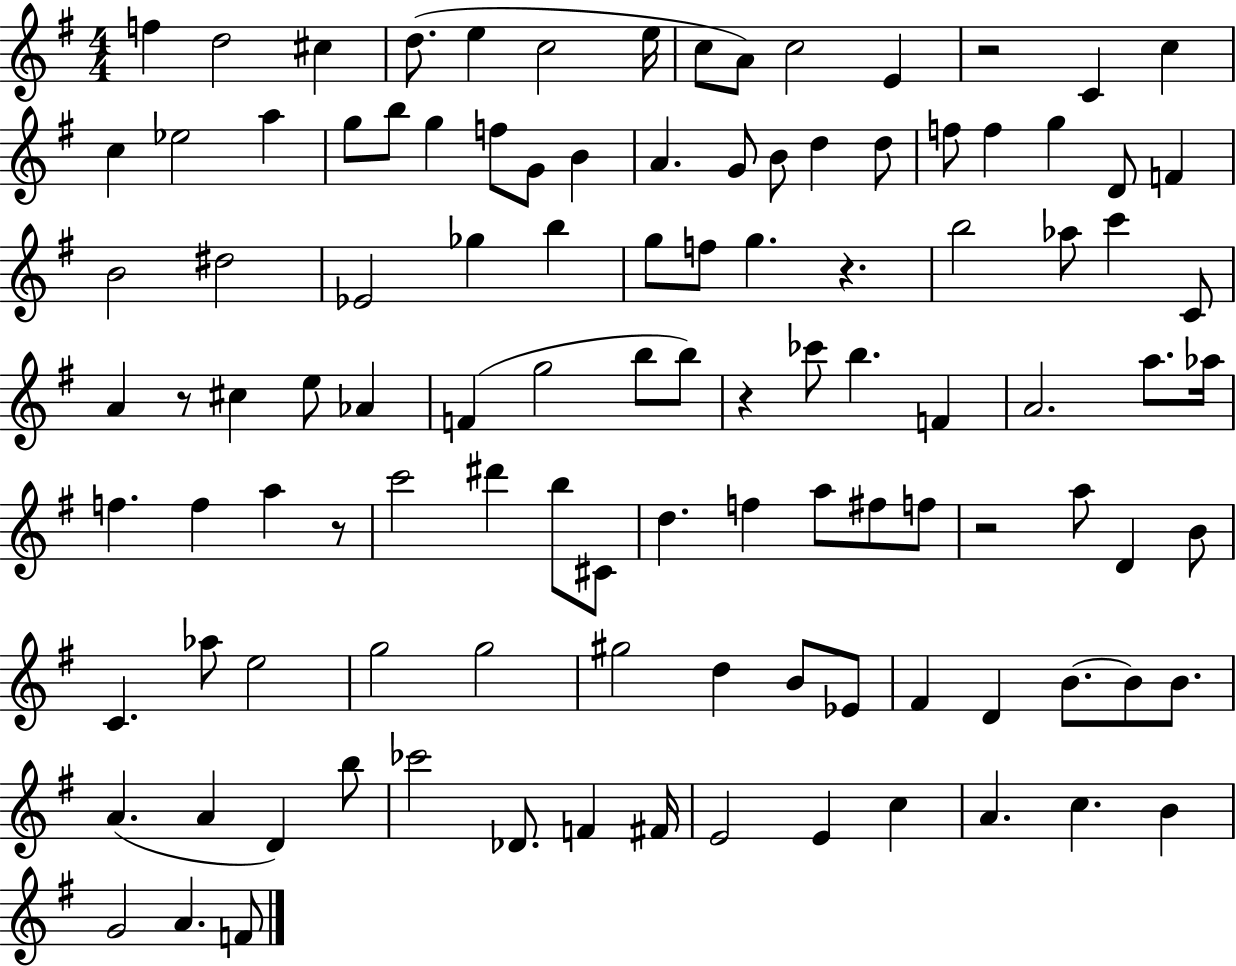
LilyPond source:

{
  \clef treble
  \numericTimeSignature
  \time 4/4
  \key g \major
  f''4 d''2 cis''4 | d''8.( e''4 c''2 e''16 | c''8 a'8) c''2 e'4 | r2 c'4 c''4 | \break c''4 ees''2 a''4 | g''8 b''8 g''4 f''8 g'8 b'4 | a'4. g'8 b'8 d''4 d''8 | f''8 f''4 g''4 d'8 f'4 | \break b'2 dis''2 | ees'2 ges''4 b''4 | g''8 f''8 g''4. r4. | b''2 aes''8 c'''4 c'8 | \break a'4 r8 cis''4 e''8 aes'4 | f'4( g''2 b''8 b''8) | r4 ces'''8 b''4. f'4 | a'2. a''8. aes''16 | \break f''4. f''4 a''4 r8 | c'''2 dis'''4 b''8 cis'8 | d''4. f''4 a''8 fis''8 f''8 | r2 a''8 d'4 b'8 | \break c'4. aes''8 e''2 | g''2 g''2 | gis''2 d''4 b'8 ees'8 | fis'4 d'4 b'8.~ b'8 b'8. | \break a'4.( a'4 d'4) b''8 | ces'''2 des'8. f'4 fis'16 | e'2 e'4 c''4 | a'4. c''4. b'4 | \break g'2 a'4. f'8 | \bar "|."
}